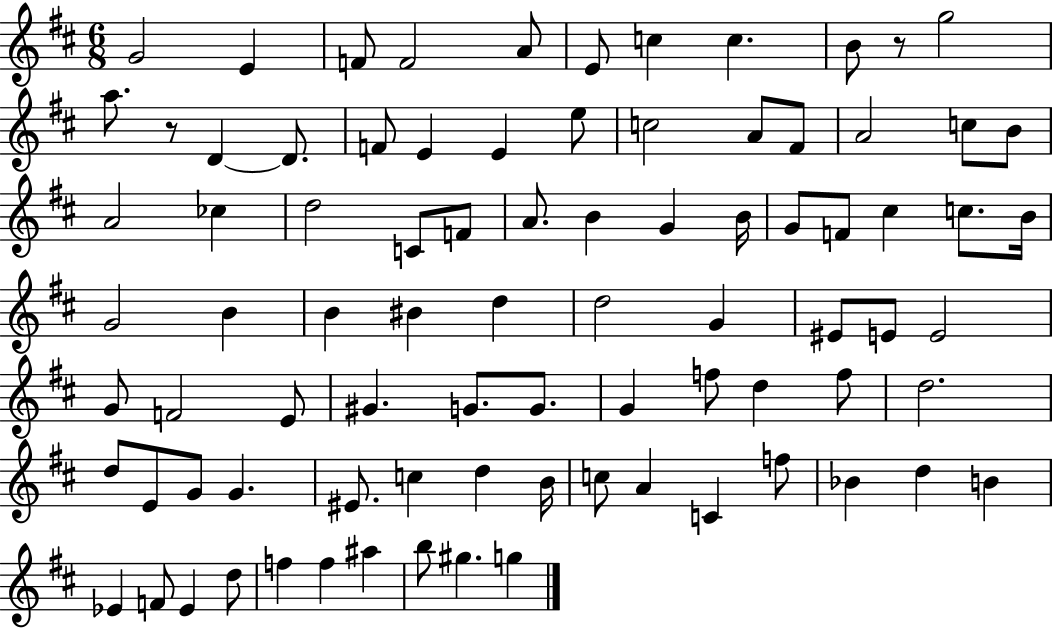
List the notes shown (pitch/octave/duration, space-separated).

G4/h E4/q F4/e F4/h A4/e E4/e C5/q C5/q. B4/e R/e G5/h A5/e. R/e D4/q D4/e. F4/e E4/q E4/q E5/e C5/h A4/e F#4/e A4/h C5/e B4/e A4/h Cb5/q D5/h C4/e F4/e A4/e. B4/q G4/q B4/s G4/e F4/e C#5/q C5/e. B4/s G4/h B4/q B4/q B#4/q D5/q D5/h G4/q E#4/e E4/e E4/h G4/e F4/h E4/e G#4/q. G4/e. G4/e. G4/q F5/e D5/q F5/e D5/h. D5/e E4/e G4/e G4/q. E#4/e. C5/q D5/q B4/s C5/e A4/q C4/q F5/e Bb4/q D5/q B4/q Eb4/q F4/e Eb4/q D5/e F5/q F5/q A#5/q B5/e G#5/q. G5/q